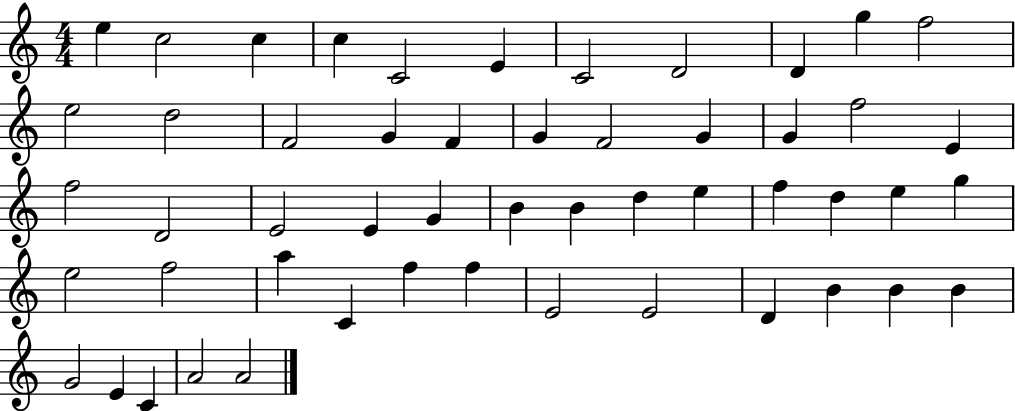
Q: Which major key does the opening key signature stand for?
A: C major